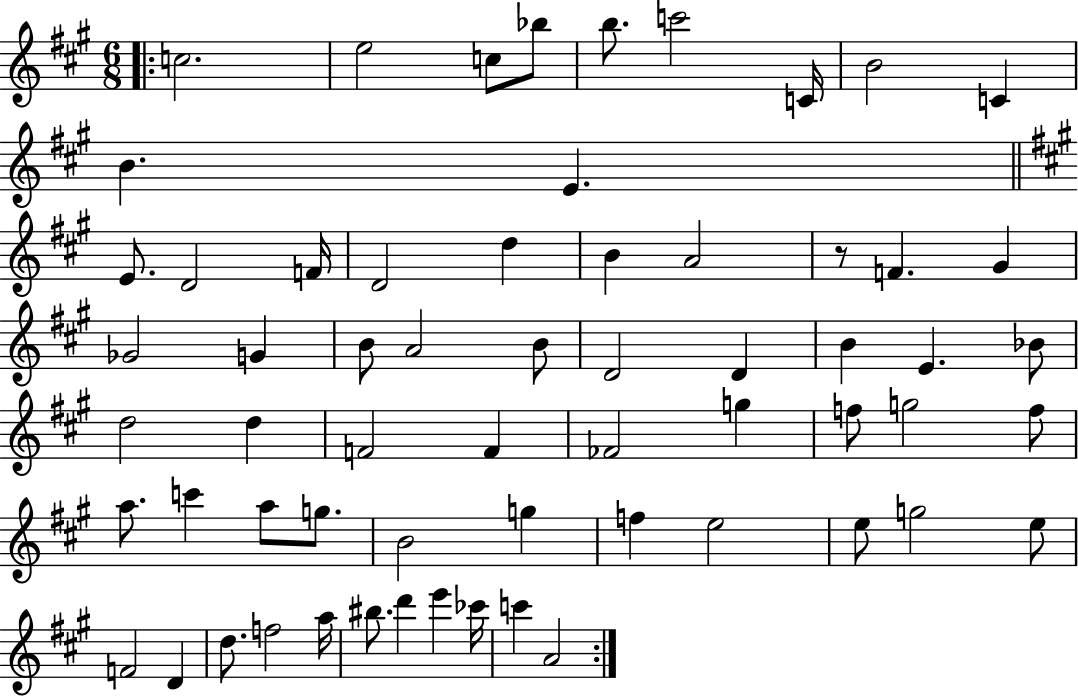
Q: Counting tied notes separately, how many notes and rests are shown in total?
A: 62